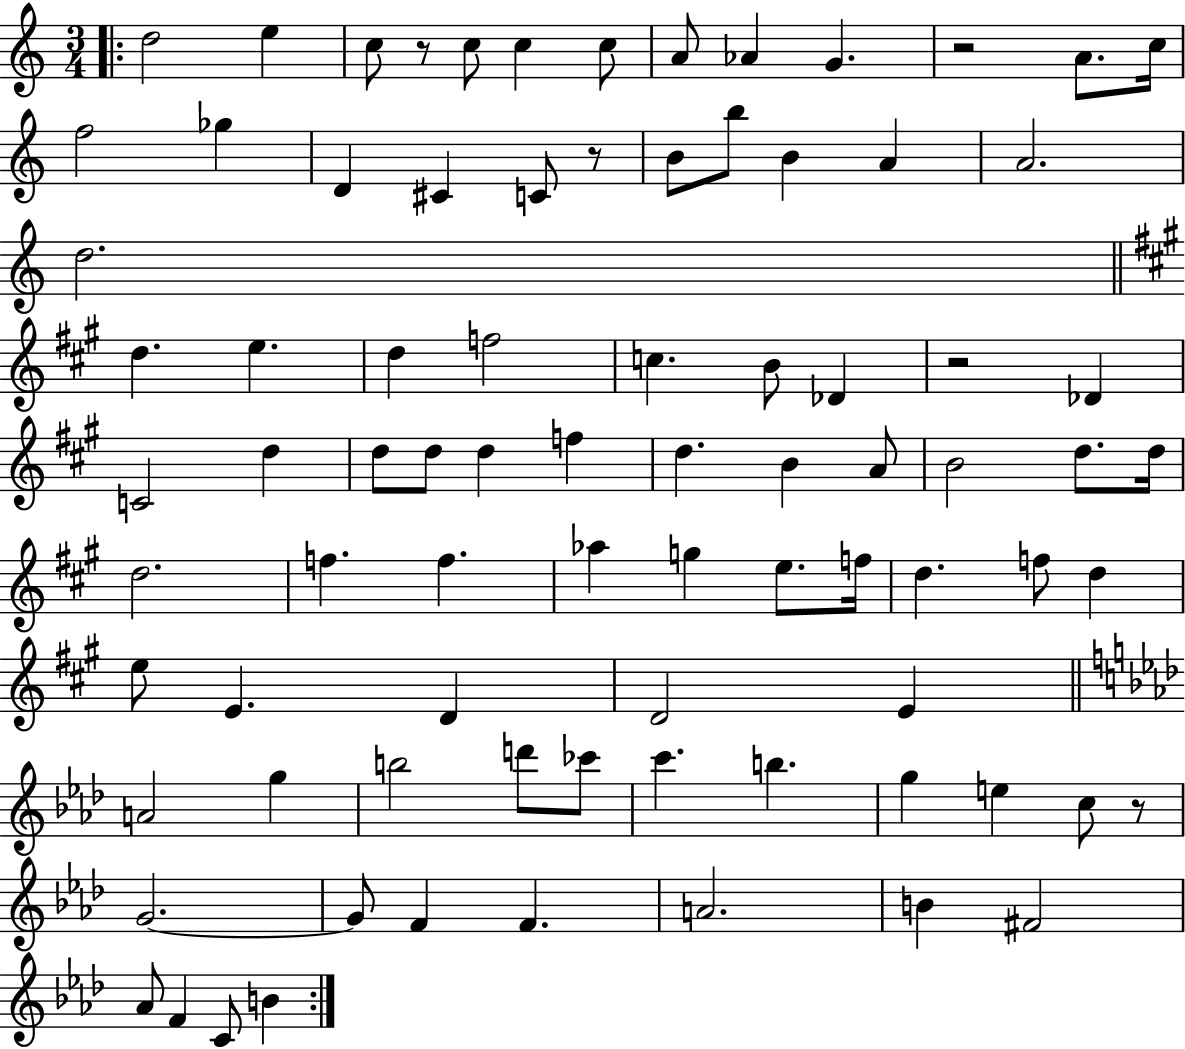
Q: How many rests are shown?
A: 5